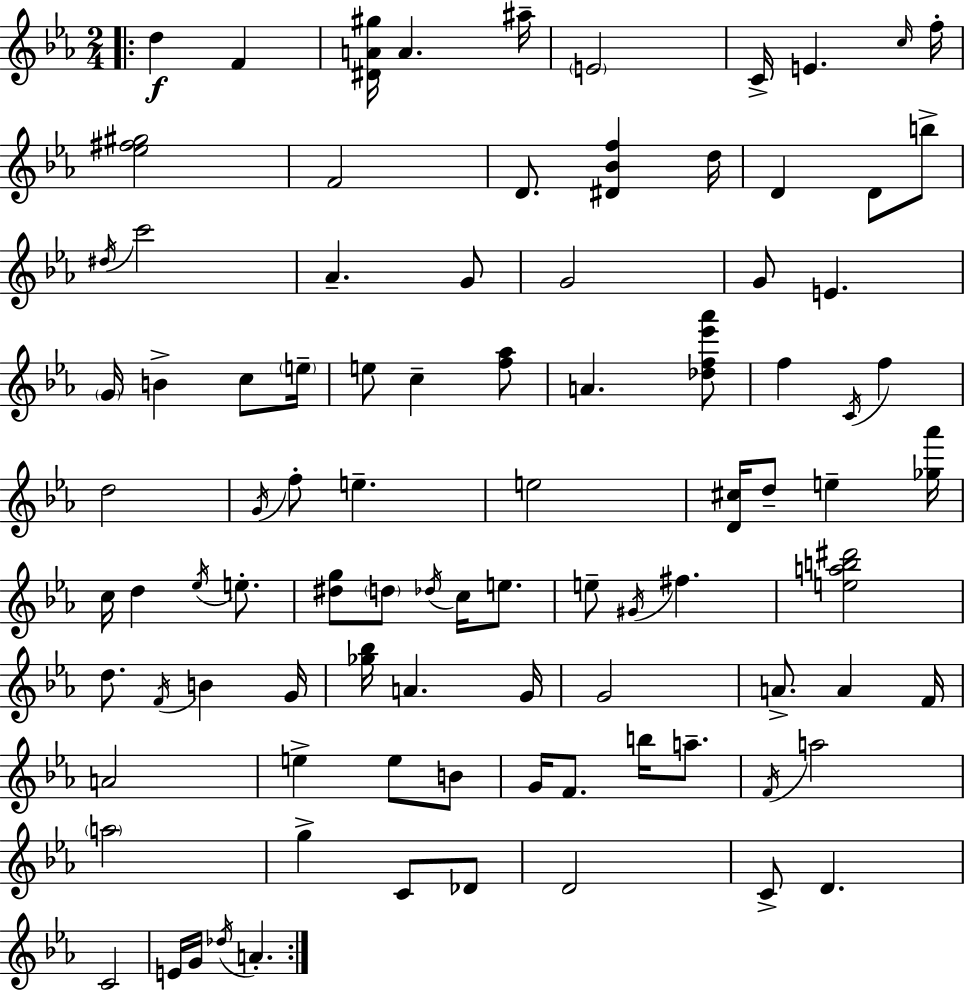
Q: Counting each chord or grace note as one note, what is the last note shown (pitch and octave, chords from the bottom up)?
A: A4